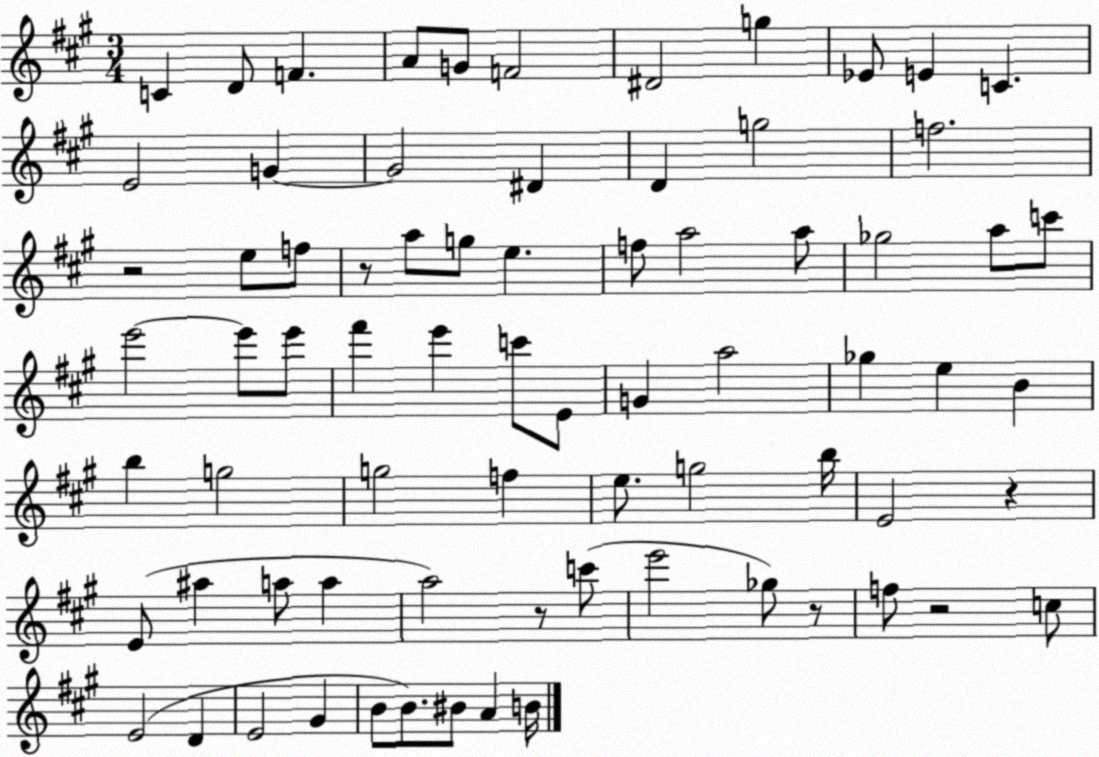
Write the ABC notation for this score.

X:1
T:
M:3/4
L:1/8
K:A
=C2 D =F3 | A =G =F4 | ^D4 =g2 | _E =E2 =C3 |
E4 =G2- | =G4 ^D2 | D2 =g4 | =f6 |
z4 e =f | z a =g e3 | =f a4 a | _g4 a =c' |
e'4- e' e' | f'2 e'2 =c' E | =G2 a4 | _g2 e2 B2 |
b2 =g4 | =g4 =f2 | e3/2 =g4 b/2 | E4 z2 |
(E ^a2 =a =a2 | a4) z (=c' | e'4 _g) z | =f z4 =c |
(E4 D2 | E4 G2 | B B3/2) ^B A2 =B/2 |]